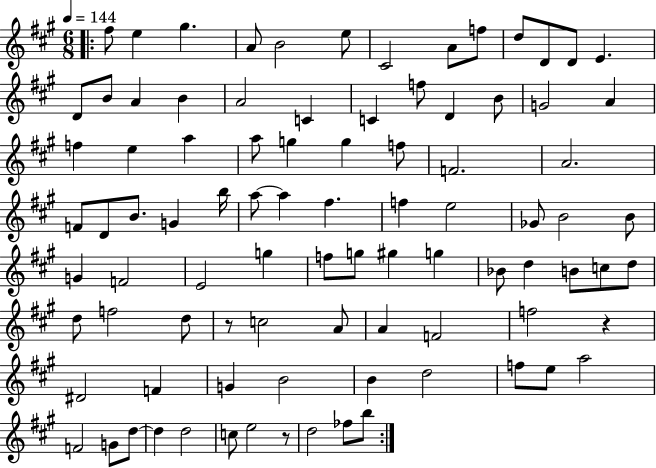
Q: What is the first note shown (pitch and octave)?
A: F#5